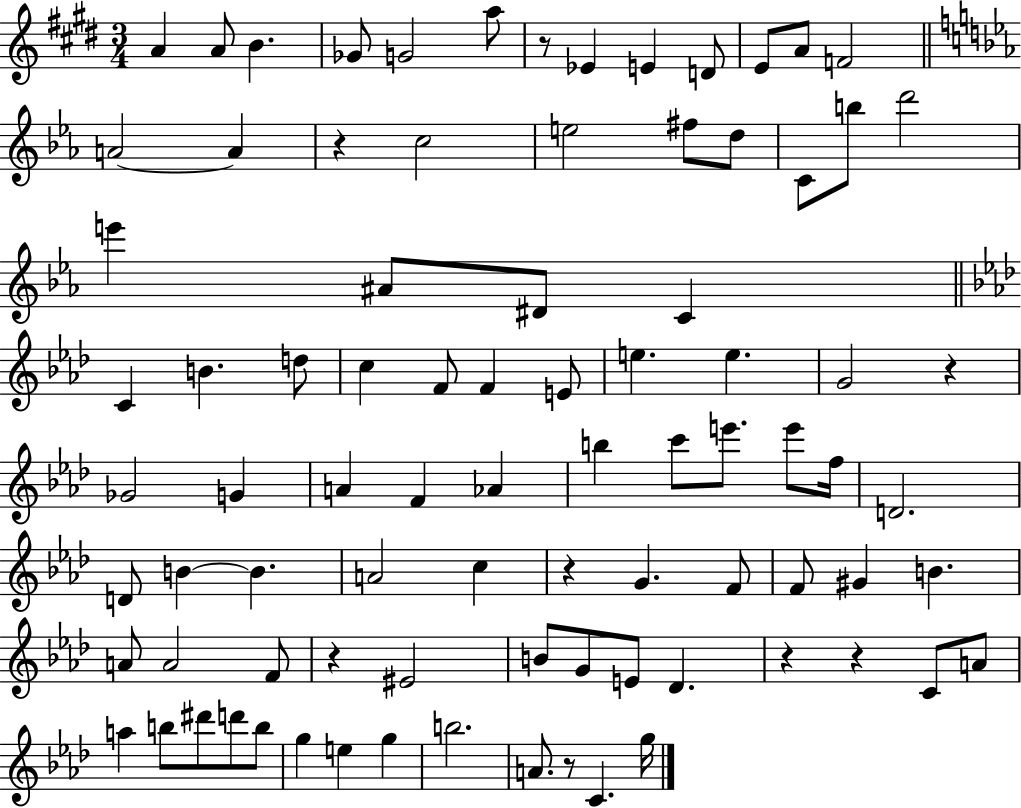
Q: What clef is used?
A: treble